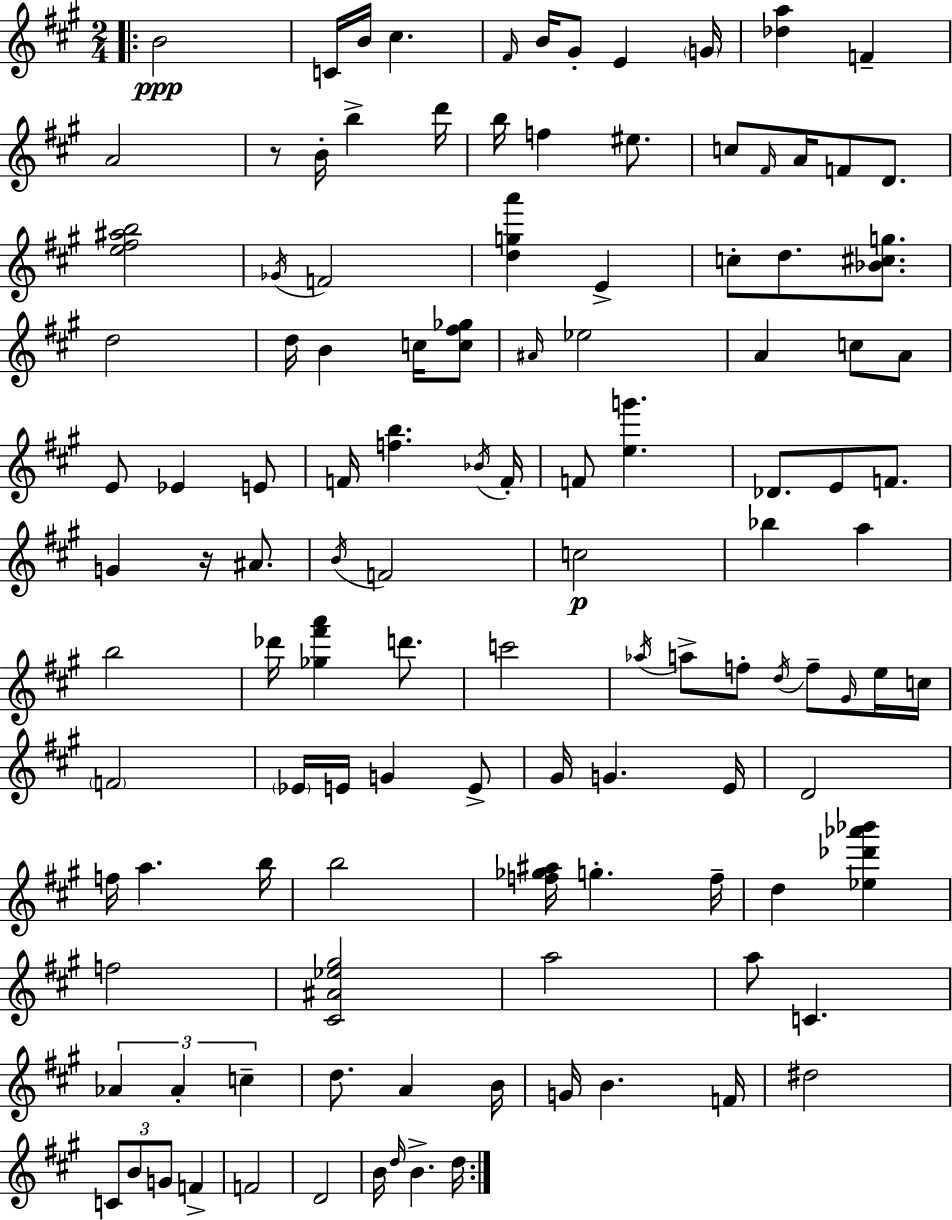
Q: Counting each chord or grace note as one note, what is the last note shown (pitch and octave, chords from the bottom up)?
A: D5